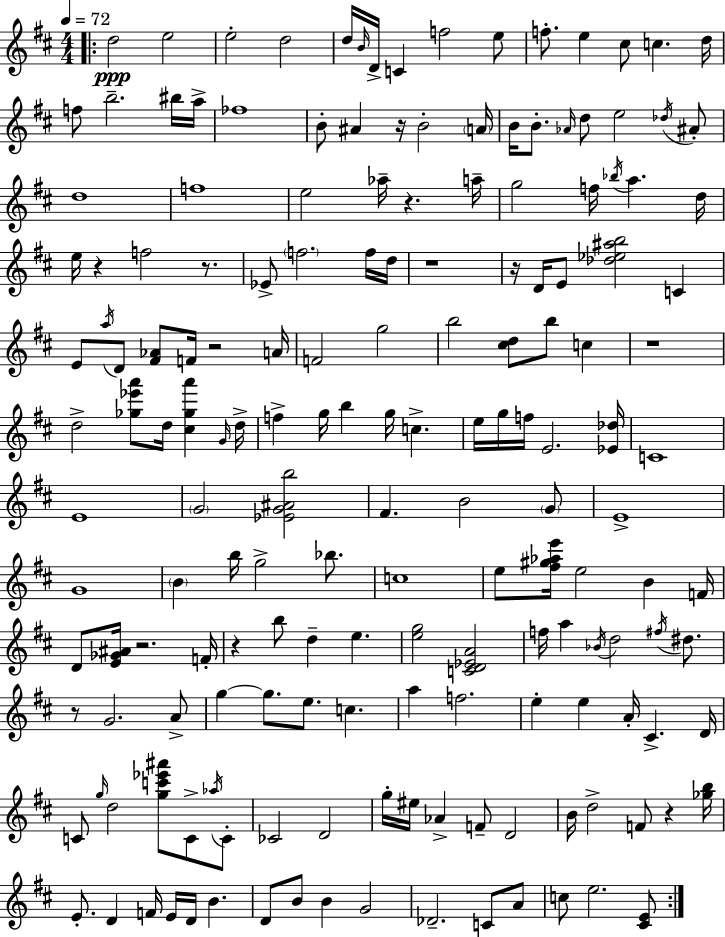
{
  \clef treble
  \numericTimeSignature
  \time 4/4
  \key d \major
  \tempo 4 = 72
  \repeat volta 2 { \bar ".|:" d''2\ppp e''2 | e''2-. d''2 | d''16 \grace { b'16 } d'16-> c'4 f''2 e''8 | f''8.-. e''4 cis''8 c''4. d''16 | \break f''8 b''2.-- bis''16 a''16-> | fes''1 | b'8-. ais'4 r16 b'2-. \parenthesize a'16 | b'16 b'8.-. \grace { aes'16 } d''8 e''2 \acciaccatura { des''16 } ais'8-. | \break d''1 | f''1 | e''2 aes''16-- r4. a''16-- | g''2 f''16 \acciaccatura { bes''16 } a''4. d''16 | \break e''16 r4 f''2 r8. | ees'8-> \parenthesize f''2. f''16 d''16 | r1 | r16 d'16 e'8 <des'' ees'' ais'' b''>2 c'4 | \break e'8 \acciaccatura { a''16 } d'8 <fis' aes'>8 f'16 r2 a'16 | f'2 g''2 | b''2 <cis'' d''>8 b''8 c''4 | r1 | \break d''2-> <ges'' ees''' a'''>8 d''16 <cis'' ges'' a'''>4 \grace { g'16 } d''16-> | f''4-> g''16 b''4 g''16 c''4.-> | e''16 g''16 f''16 e'2. <ees' des''>16 | c'1 | \break e'1 | \parenthesize g'2 <ees' g' ais' b''>2 | fis'4. b'2 \parenthesize g'8 | e'1-> | \break g'1 | \parenthesize b'4 b''16 g''2-> bes''8. | c''1 | e''8 <fis'' gis'' aes'' e'''>16 e''2 b'4 f'16 | \break d'8 <e' ges' ais'>16 r2. f'16-. | r4 b''8 d''4-- e''4. | <e'' g''>2 <c' d' ees' a'>2 | f''16 a''4 \acciaccatura { bes'16 } d''2 \acciaccatura { fis''16 } dis''8. | \break r8 g'2. a'8-> | g''4~ g''8. e''8. c''4. | a''4 f''2. | e''4-. e''4 a'16-. cis'4.-> d'16 | \break c'8 \grace { g''16 } d''2 <g'' c''' ees''' ais'''>8 c'8-> \acciaccatura { aes''16 } c'8-. | ces'2 d'2 | g''16-. eis''16 aes'4-> f'8-- d'2 | b'16 d''2-> f'8 r4 <ges'' b''>16 | \break e'8.-. d'4 f'16 e'16 d'16 b'4. | d'8 b'8 b'4 g'2 | des'2.-- c'8 a'8 | c''8 e''2. <cis' e'>8 | \break }
}